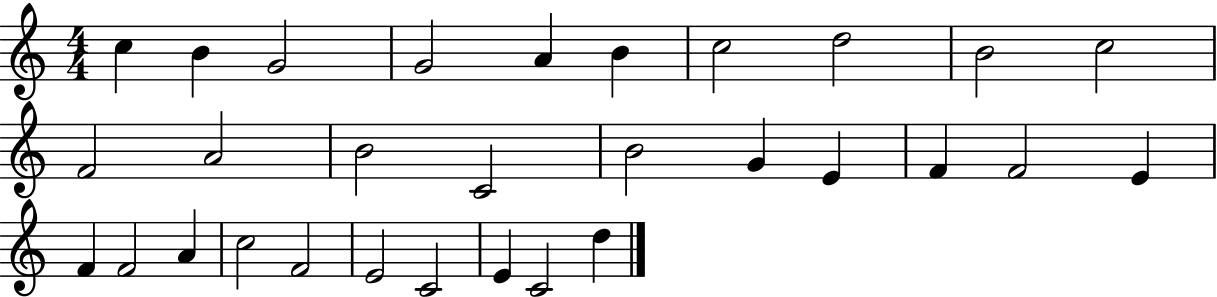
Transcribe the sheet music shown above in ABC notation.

X:1
T:
M:4/4
L:1/8
K:C
c2 B2 G4 | G4 A2 B2 | c4 d4 | B4 c4 |
F4 A4 | B4 C4 | B4 G2 E2 | F2 F4 E2 |
F2 F4 A2 | c4 F4 | E4 C4 | E2 C4 d2 |]